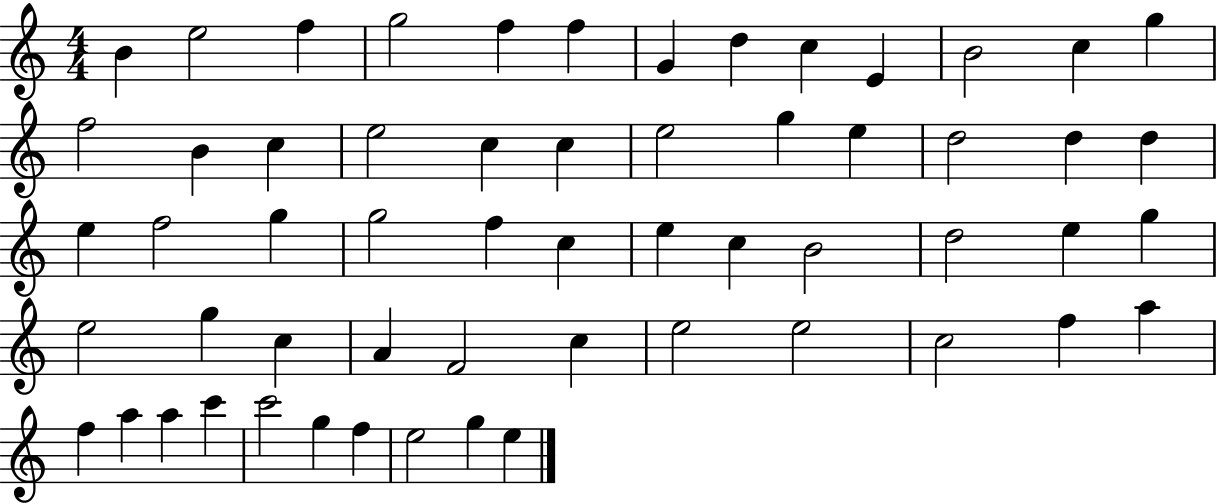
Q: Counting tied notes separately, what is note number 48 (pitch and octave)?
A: A5